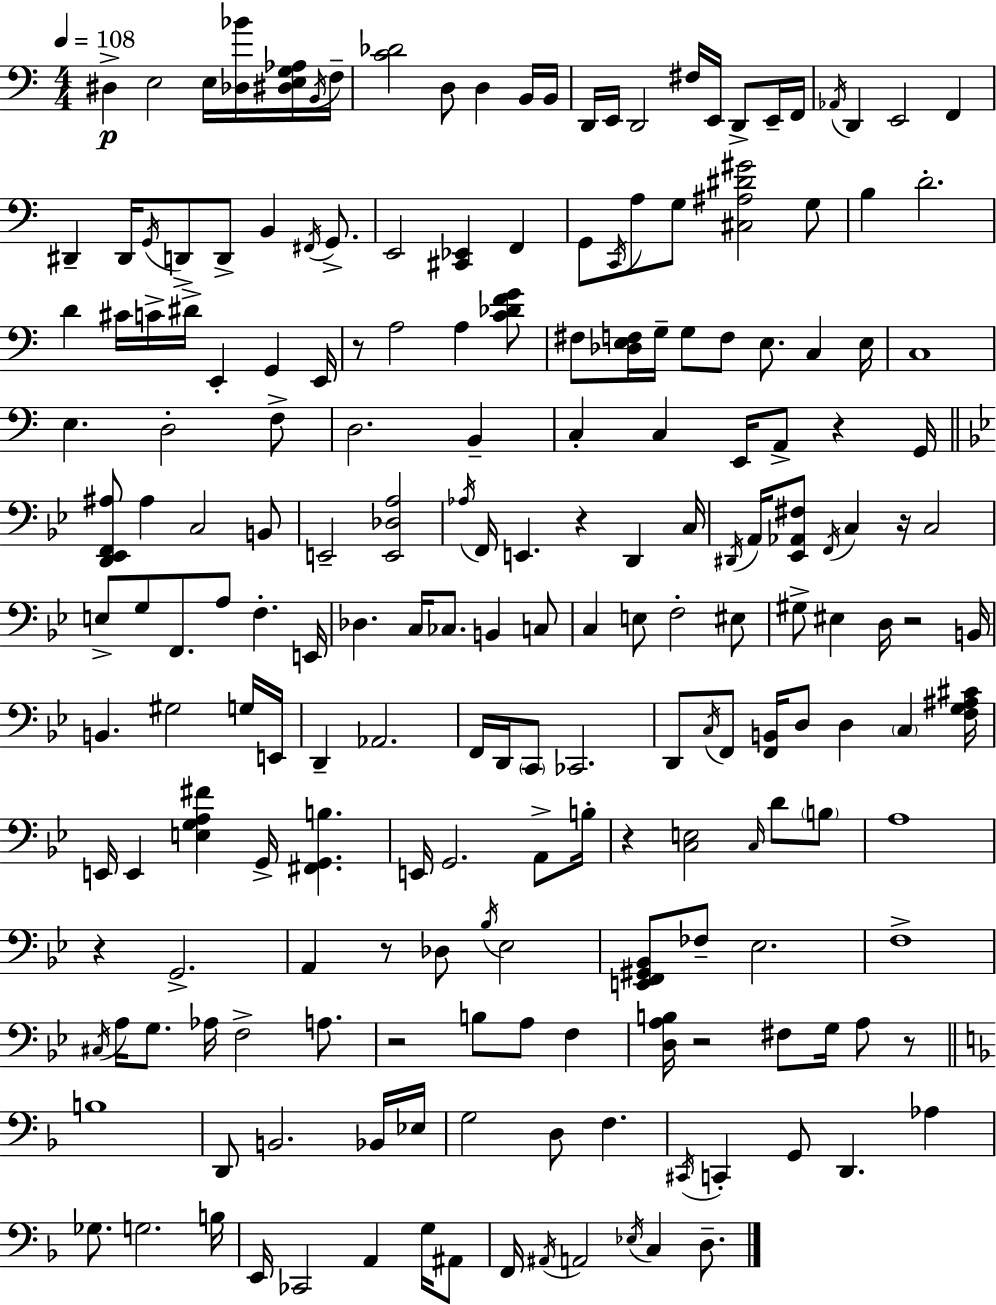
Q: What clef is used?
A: bass